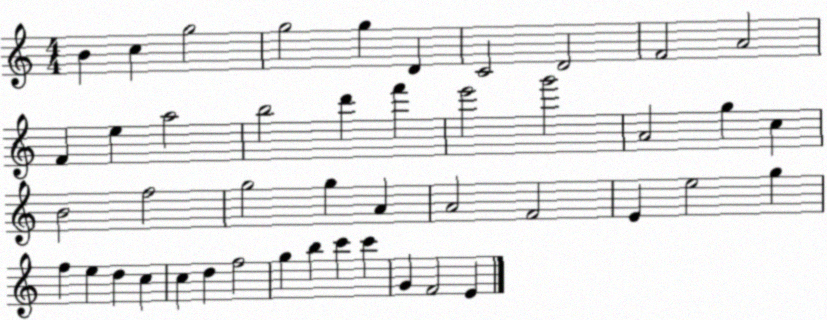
X:1
T:
M:4/4
L:1/8
K:C
B2 c2 g4 | g4 g2 D2 | C4 D4 | F4 A4 |
F2 e2 a4 | b4 d'2 f'2 | e'4 g'4 | A4 g2 c2 |
B4 f4 | g4 g2 A2 | A4 F4 | E2 e4 g2 |
f2 e2 d2 c2 | c2 d2 f4 | g2 b2 c'2 c'2 | G2 F4 E2 |]